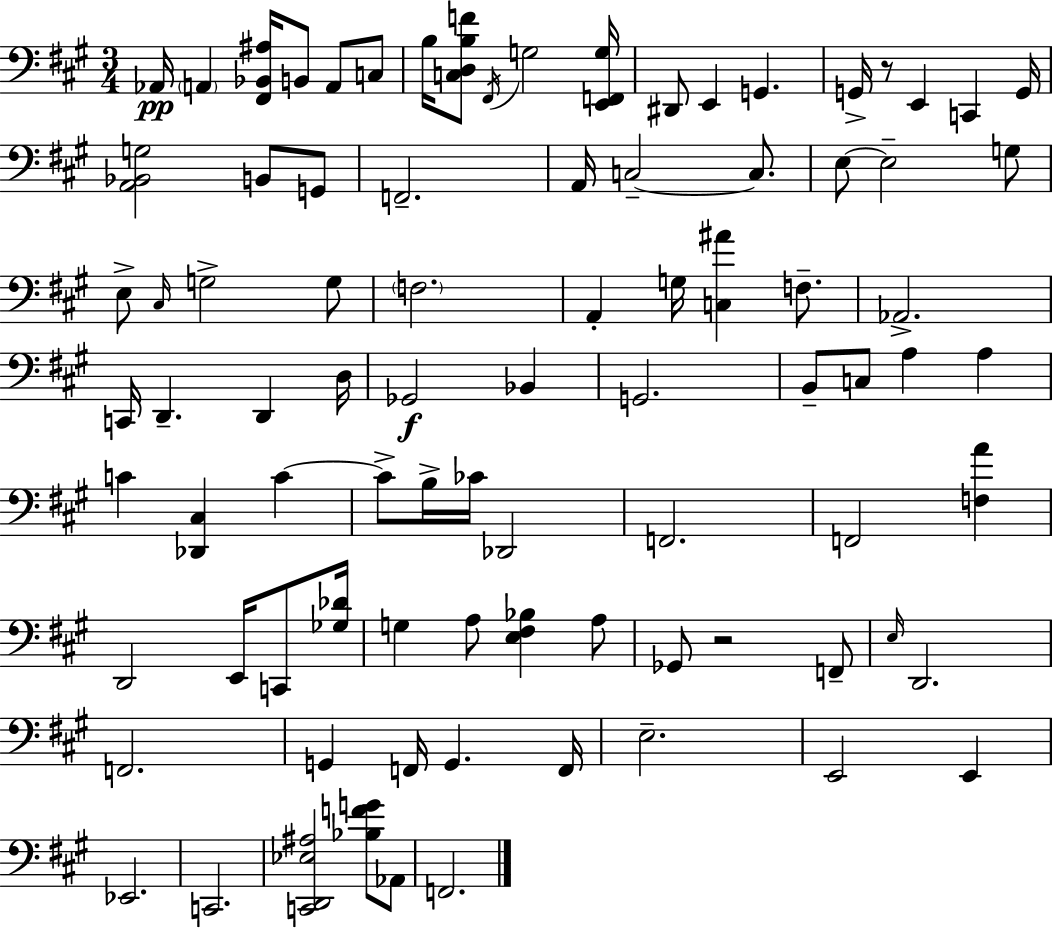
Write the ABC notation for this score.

X:1
T:
M:3/4
L:1/8
K:A clef=bass
!pp!_A,,/2 =A,,2 [F,,_B,,^A,]/2 =B,, =A,, =C, | B,/2 [=C,D,B,=F] {/^F,,/2} =G,4 [E,,=F,,=G,]/2 | ^D,, E,,2 =G,,3 | !accent!=G,,/2 z E,,2 =C,,2 =G,,/2 |
[A,,_B,,=G,]4 =B,, =G,, | !tenuto!=F,,6 | A,,/2 !tenuto!=C,4- =C,3/2 | E,- !tenuto!E,4 =G, |
!accent!E, {C,/2} !accent!=G,4 =G, | =F,6 | .A,,2 =G,/2 [=C,^A]2 !tenuto!=F,3/2 | !accent!_A,,6 |
=C,,/2 !tenuto!D,,3 D,,2 D,/2 | !f!_G,,4 _B,,2 | =G,,6 | !tenuto!B,, =C, A,2 A,2 |
=C2 [_D,,^C,]2 =C2- | !accent!=C !accent!B,/2 _C/2 _D,,4 | =F,,6 | =F,,4 [=F,A]2 |
D,,4 E,,/2 =C,, [_G,_D]/2 | =G,2 A, [E,F,_B,]2 A, | _G,, z4 !tenuto!=F,, | {E,/2} D,,6 |
=F,,6 | =G,,2 =F,,/2 =G,,3 =F,,/2 | !tenuto!E,6 | E,,4 E,,2 |
_E,,6 | =C,,6 | [=C,,D,,_E,^A,]4 [_B,=F=G] _A,, | =F,,6 |]